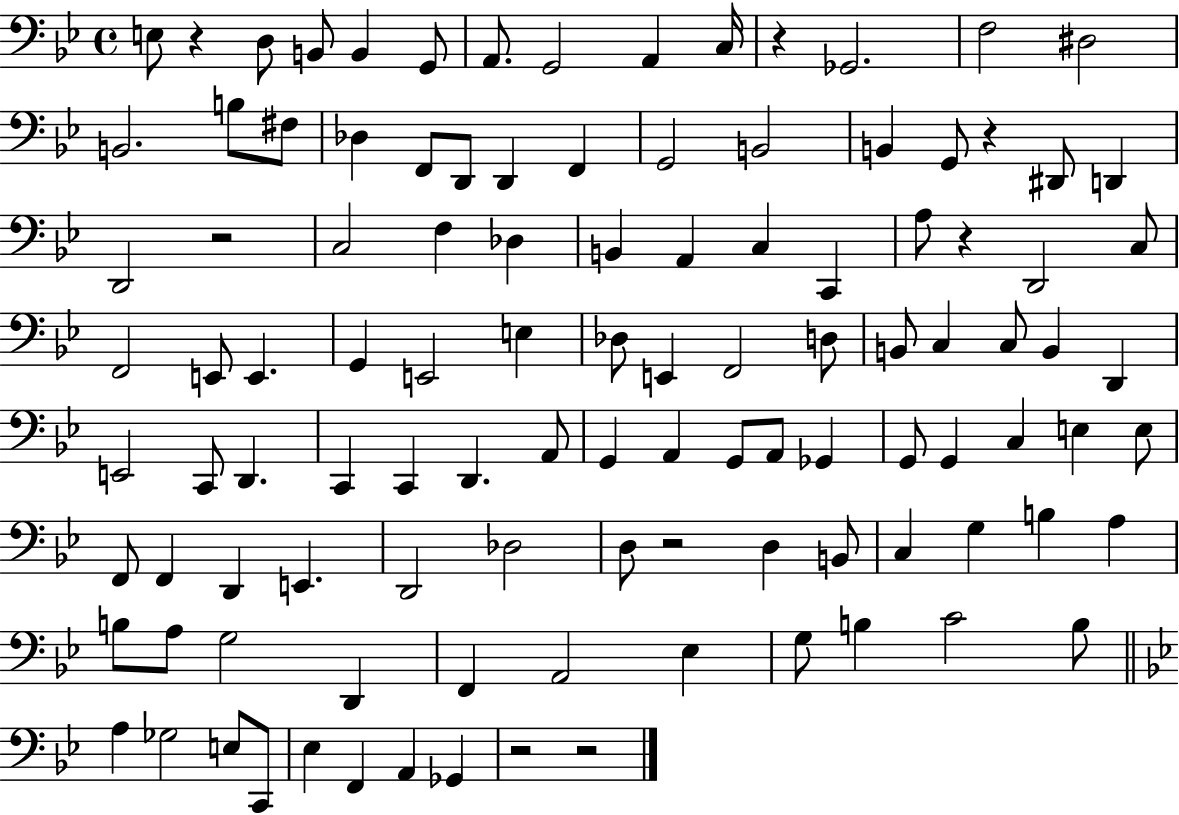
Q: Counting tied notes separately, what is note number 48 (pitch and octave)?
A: B2